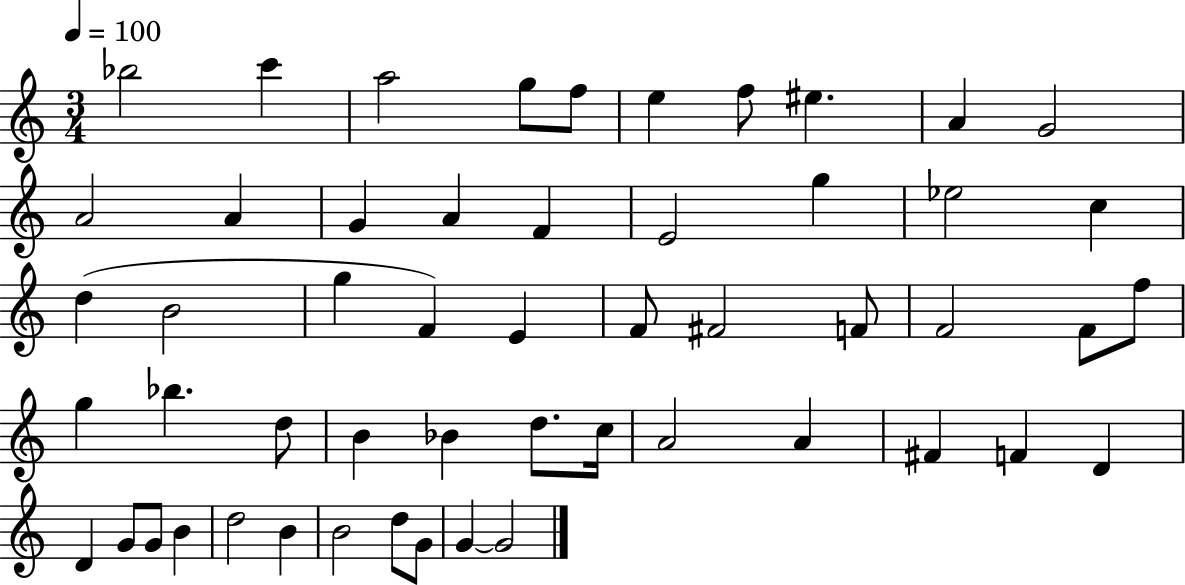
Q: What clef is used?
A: treble